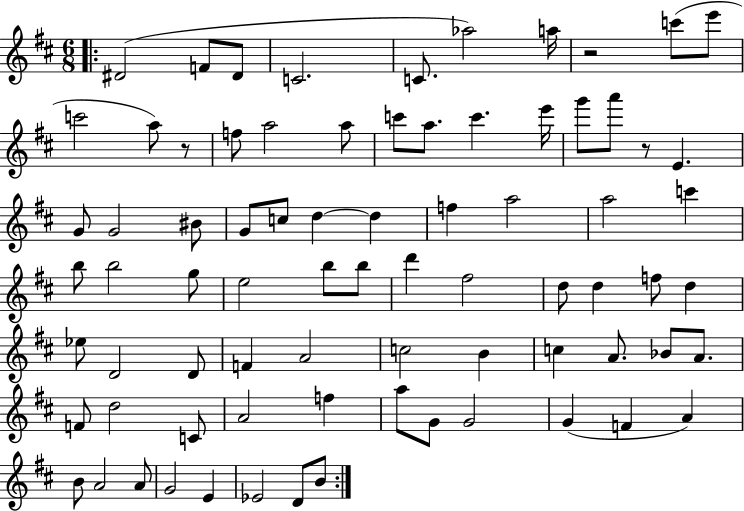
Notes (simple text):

D#4/h F4/e D#4/e C4/h. C4/e. Ab5/h A5/s R/h C6/e E6/e C6/h A5/e R/e F5/e A5/h A5/e C6/e A5/e. C6/q. E6/s G6/e A6/e R/e E4/q. G4/e G4/h B#4/e G4/e C5/e D5/q D5/q F5/q A5/h A5/h C6/q B5/e B5/h G5/e E5/h B5/e B5/e D6/q F#5/h D5/e D5/q F5/e D5/q Eb5/e D4/h D4/e F4/q A4/h C5/h B4/q C5/q A4/e. Bb4/e A4/e. F4/e D5/h C4/e A4/h F5/q A5/e G4/e G4/h G4/q F4/q A4/q B4/e A4/h A4/e G4/h E4/q Eb4/h D4/e B4/e